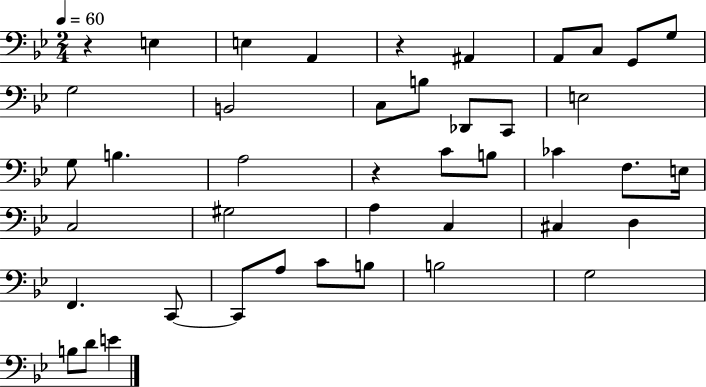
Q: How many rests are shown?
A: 3